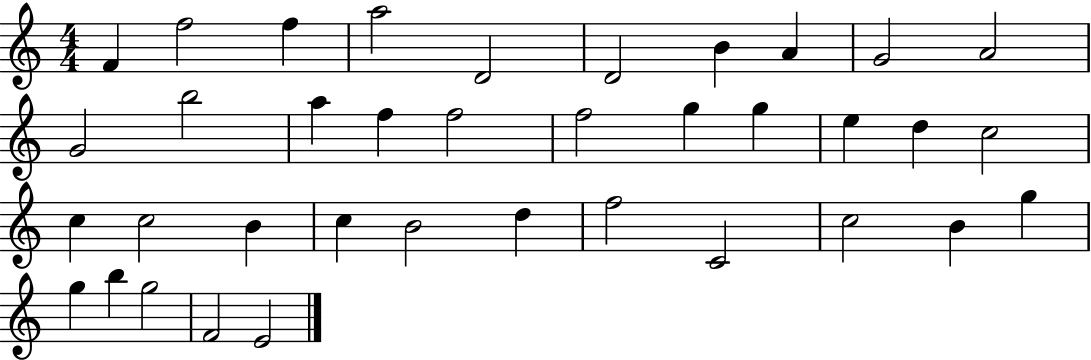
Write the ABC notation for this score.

X:1
T:
M:4/4
L:1/8
K:C
F2 f4 f2 | a4 D4 | D4 B2 A2 | G4 A4 |
G4 b4 | a2 f2 f4 | f4 g2 g2 | e2 d2 c4 |
c2 c4 B2 | c2 B4 d2 | f4 C4 | c4 B2 g2 |
g2 b2 g4 | F4 E4 |]